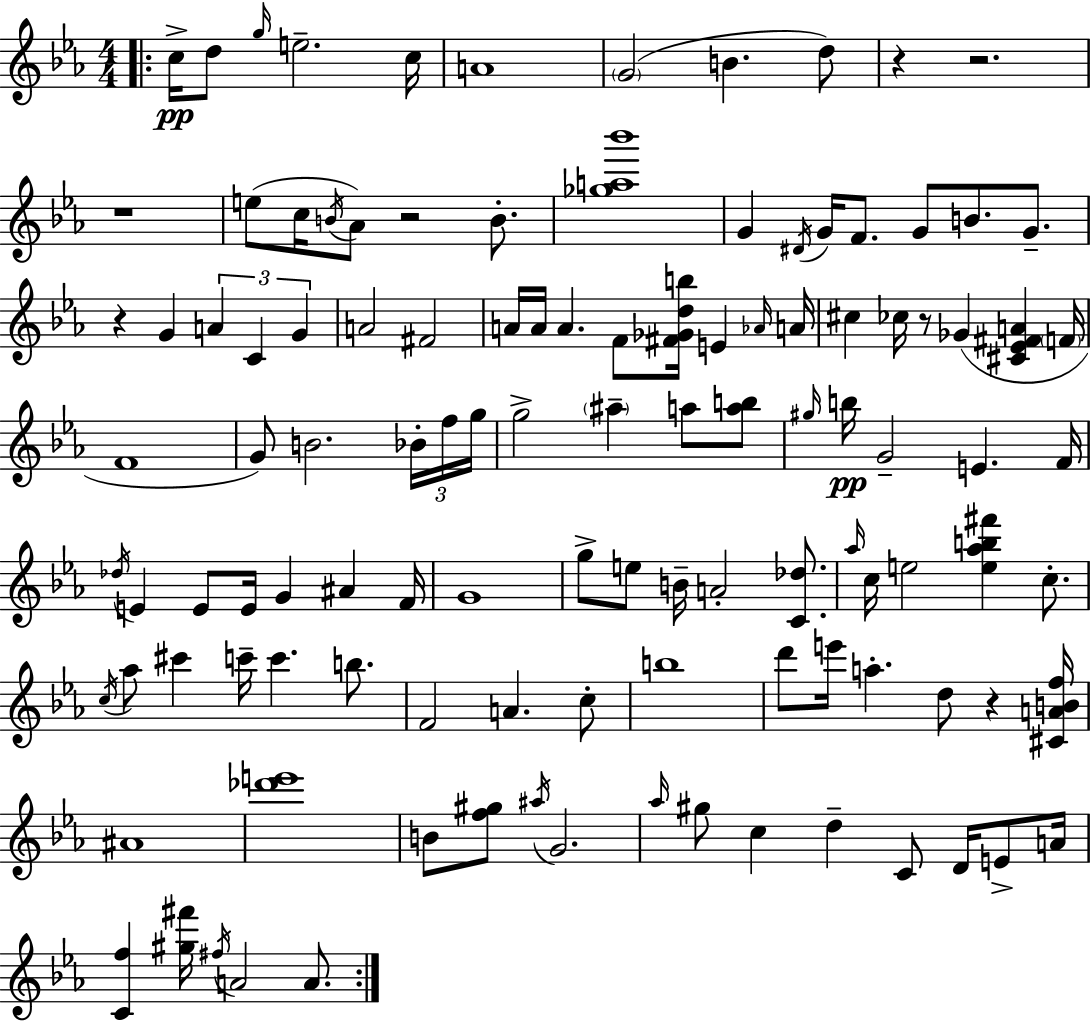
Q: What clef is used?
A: treble